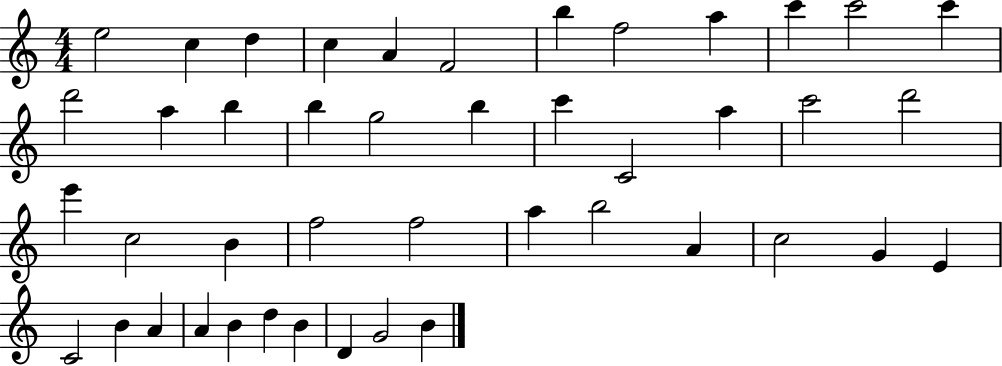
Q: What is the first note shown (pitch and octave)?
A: E5